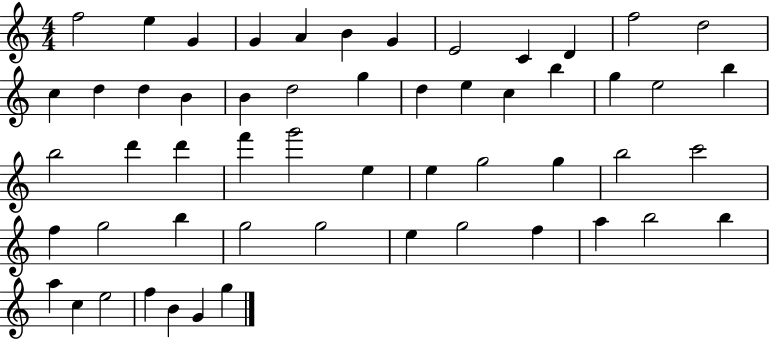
X:1
T:
M:4/4
L:1/8
K:C
f4 e2 G2 | G2 A2 B2 G2 | E4 C2 D2 | f4 d4 |
c2 d2 d2 B2 | B2 d4 g2 | d2 e2 c2 b2 | g2 e4 b2 |
b4 d'2 d'2 | f'2 g'4 e2 | e2 g4 g2 | b4 c'4 |
f2 g4 b2 | g4 g4 | e2 g4 f2 | a2 b4 b2 |
a2 c2 e4 | f2 B2 G2 g2 |]